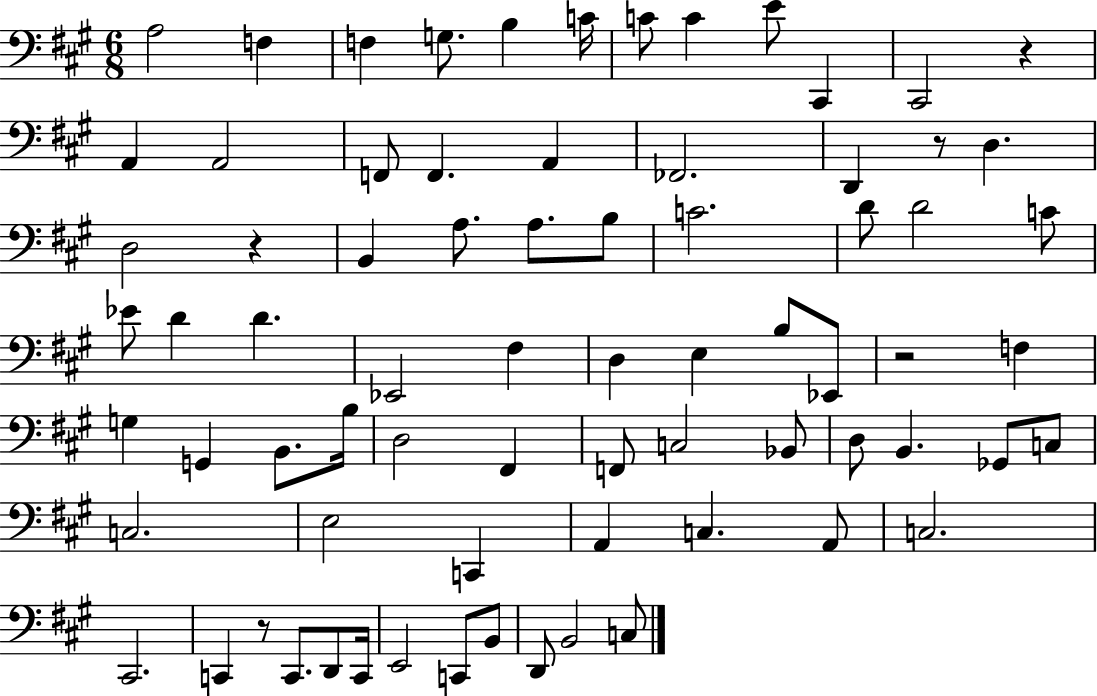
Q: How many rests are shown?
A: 5